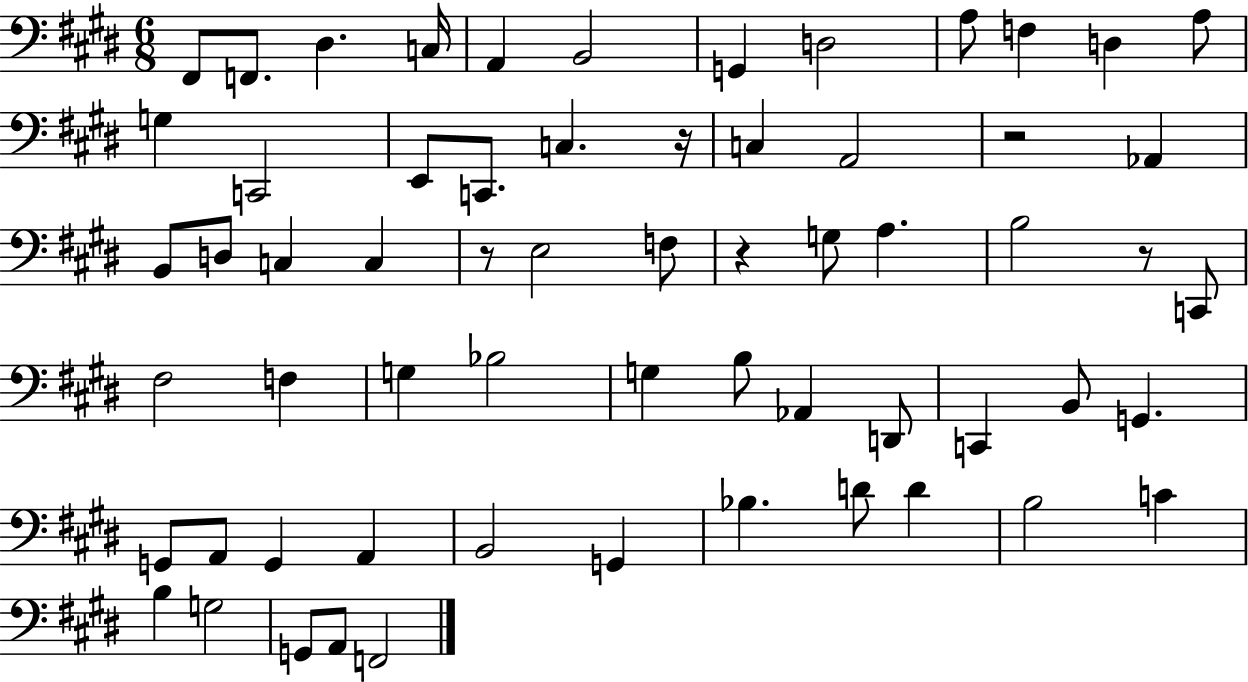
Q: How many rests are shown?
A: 5